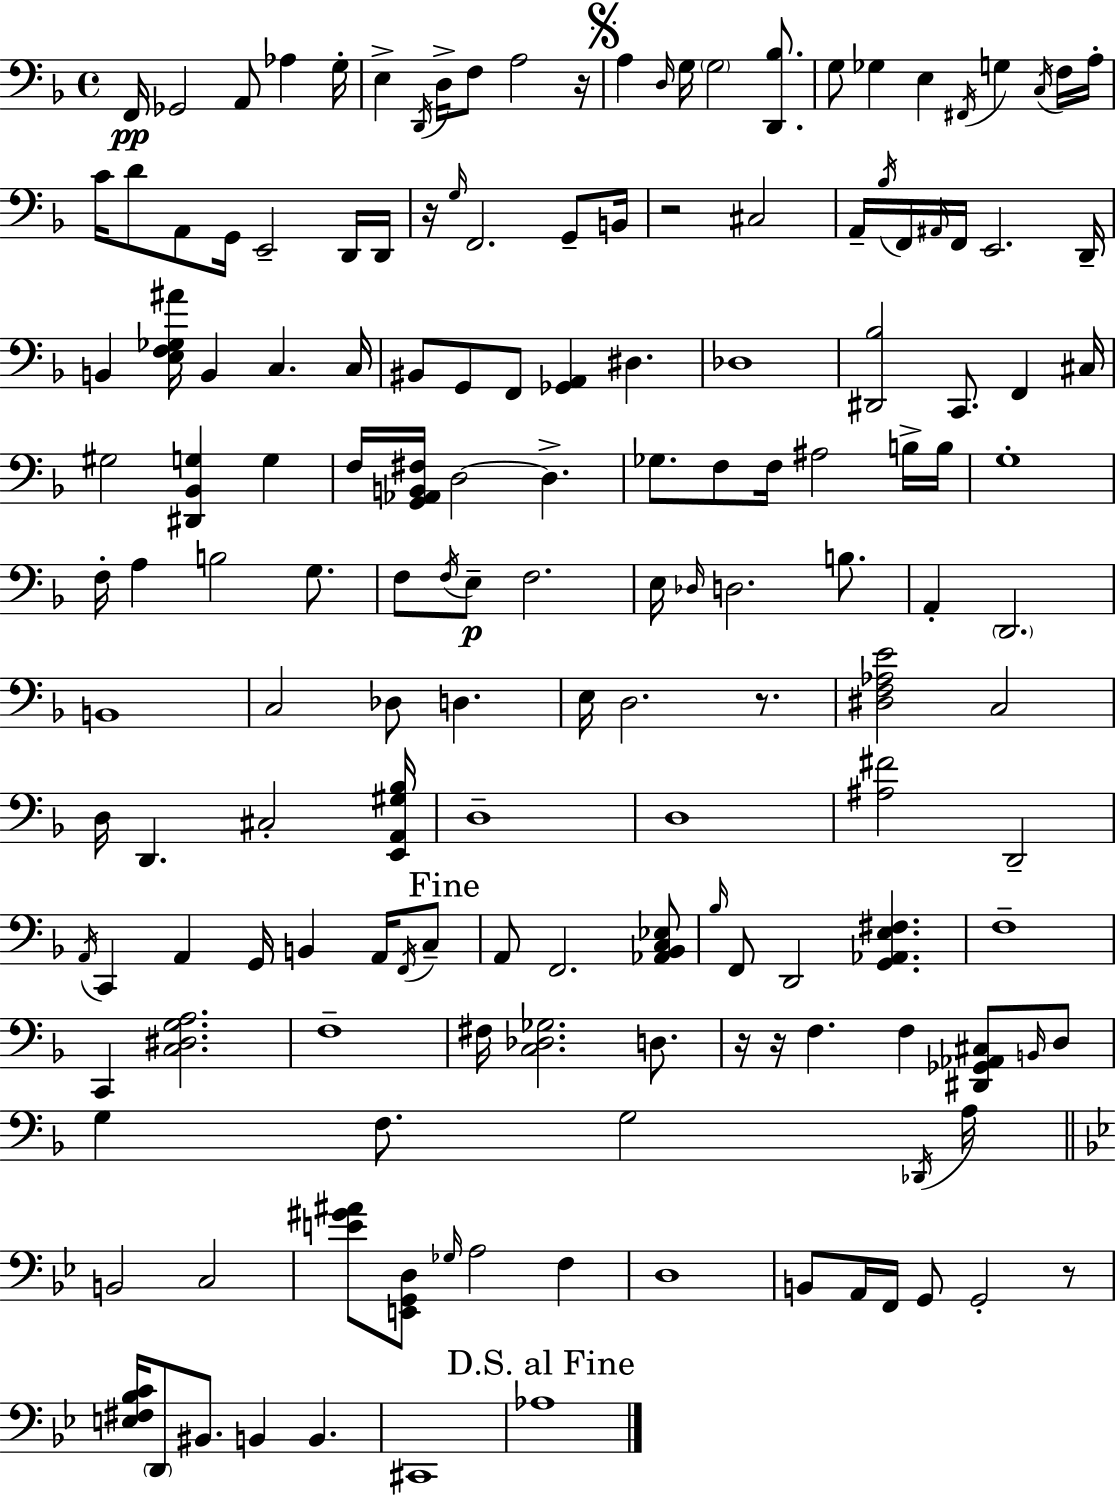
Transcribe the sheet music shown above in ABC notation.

X:1
T:
M:C
L:1/8
K:F clef=bass
!pp!F,,/2 _G,,4 A,, _A,2 .=G,/2 | !accent!E,2 {/D,,/2} !accent!D,/2 F, A,4 z/2 !segno!| A,2 {D,/2} G,/2 G,4 [D,,B,]3/2 | G, _G,2 E,2 {/^F,,/2} =G,2 {/C,/2} =F,/2 .A,/2 |
C/2 D A,, G,,/2 !tenuto!E,,4 D,,/2 D,,/2 | z/2 {G,/2} F,,6 !tenuto!G,, =B,,/2 | z4 ^C,4 | !tenuto!A,,/2 {/B,/2} F,,/2 {^A,,/2} F,,/2 E,,6 !tenuto!D,,/2 |
=B,,2 [E,F,_G,^A]/2 =B,,2 C,3 C,/2 | ^B,, G,, F,, [_G,,A,,]2 ^D,3 | _D,8 | [^D,,B,]4 C,,3/2 F,,2 ^C,/2 |
^G,4 [^D,,B,,=G,]2 =G,2 | F,/2 [G,,_A,,=B,,^F,]/2 D,4- !accent!D,3 | _G,3/2 F, F,/2 ^A,4 !accent!=B,/2 =B,/2 | .G,8 |
.F,/2 A,2 =B,4 G,3/2 | F, {/F,/2} !p!!tenuto!E, F,6 | E,/2 {_D,/2} =D,6 =B,3/2 | .A,,2 D,,6 |
=B,,8 | C,4 _D, =D,3 | E,/2 D,6 z3/2 | [^D,F,_A,E]4 C,4 |
D,/2 D,,3 .^C,4 [E,,A,,^G,B,]/2 | !tenuto!D,8 | D,8 | [^A,^F]4 !tenuto!D,,4 |
{/A,,/2} C,,2 A,,2 G,,/2 =B,,2 A,,/2 {/F,,/2} !tenuto!C, "^Fine"| A,, F,,6 [_A,,B,,C,_E,] | {B,/2} F,, D,,4 [G,,_A,,E,^F,]3 | !tenuto!F,8 |
C,,2 [C,^D,G,A,]6 | !tenuto!F,8 | ^F,/2 [C,_D,_G,]6 =D,3/2 | z/2 z/2 F,3 F,2 [^D,,_G,,_A,,^C,] {=B,,/2} =D, |
G,2 F,3/2 G,4 {/_D,,/2} A,/2 ||
K:Bb clef=bass
=B,,4 C,4 | [=E^G^A] [=E,,=G,,D,] {_G,/2} =A,4 F,2 | D,8 | =B,, A,,/2 F,,/2 G,, .G,,4 z |
[=E,^F,B,C]/2 D,, ^B,,3/2 =B,,2 =B,,3 | ^C,,8 | _A,8 "^D.S. al Fine"|]